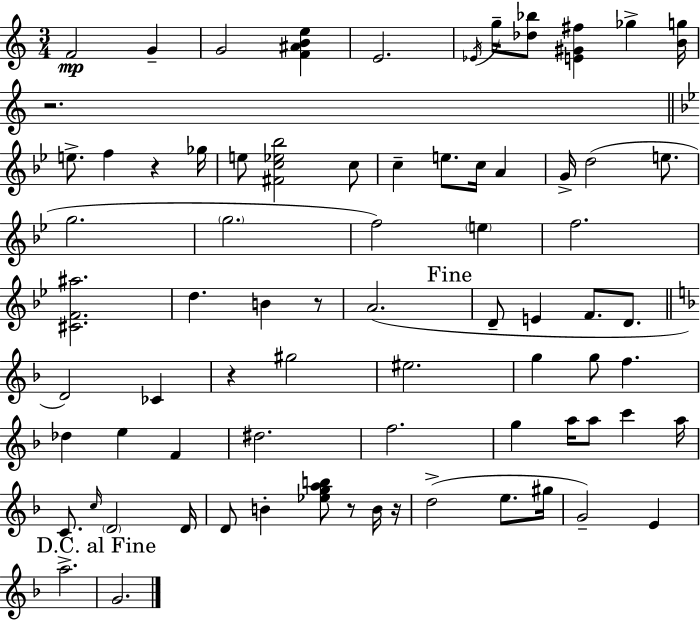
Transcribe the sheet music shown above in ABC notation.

X:1
T:
M:3/4
L:1/8
K:Am
!mp!F4 !tenuto!G2 | G4 [F^ABe]2 | E6 | {/_E/2} !tenuto!g/2 [_d_b] [=E^G^f]2 !accent!_g2 [=B=g]/2 |
z6 ||
K:Gm
!accent!=e3/2 f2 z2 _g/2 | =e [^Fc_eb]4 c | !tenuto!c2 =e3/2 c/2 A2 | !accent!G/2 (d4 =e3/2 |
g6 | g6 | f4) =e2 | f6 |
[^CF^a]6 | d3 =B2 z | (A6 "^Fine"| !tenuto!D =E2 F3/2 D3/2 ||
K:F
D4) _C2 | z2 ^g4 | ^e6 | g2 g f3 |
_d2 e2 F2 | ^d6 | f6 | g2 a/2 a c'2 a/2 |
C3/2 {c/2} D4 D/2 | D .=B2 [_ega=b] z =B/2 z/2 | (!accent!d4 e3/2 ^g/2 | !tenuto!G4) E2 |
!accent!a6 | G6 "^D.C. al Fine"|]